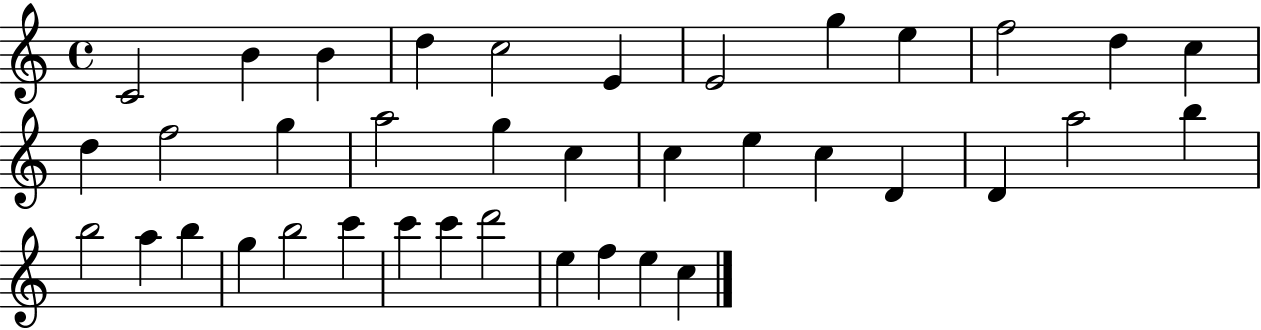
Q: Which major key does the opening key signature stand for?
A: C major